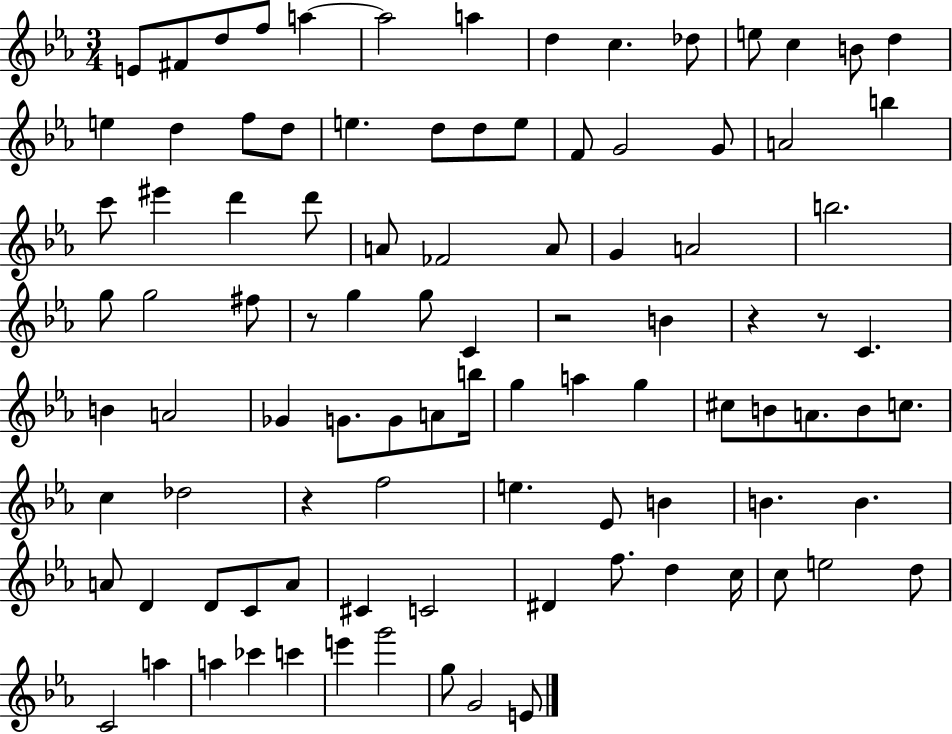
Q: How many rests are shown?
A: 5